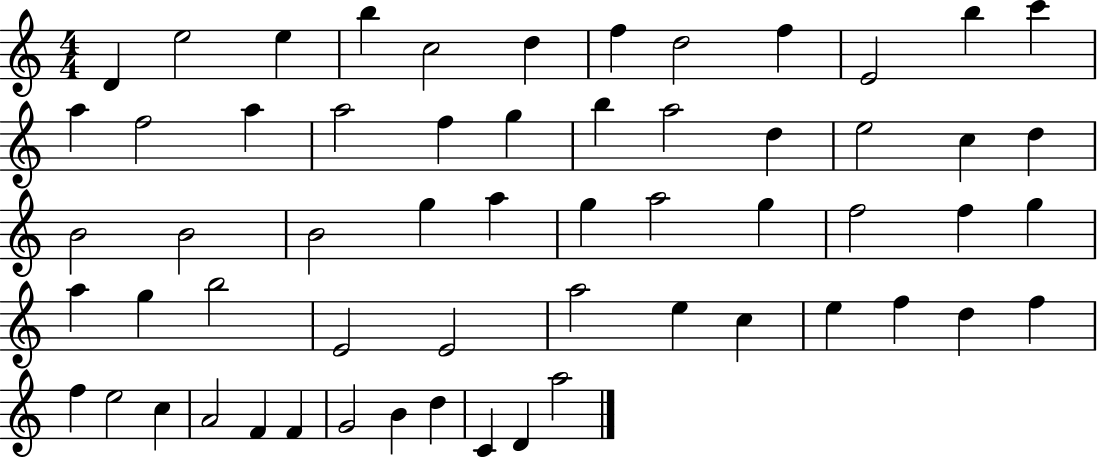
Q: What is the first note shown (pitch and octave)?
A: D4